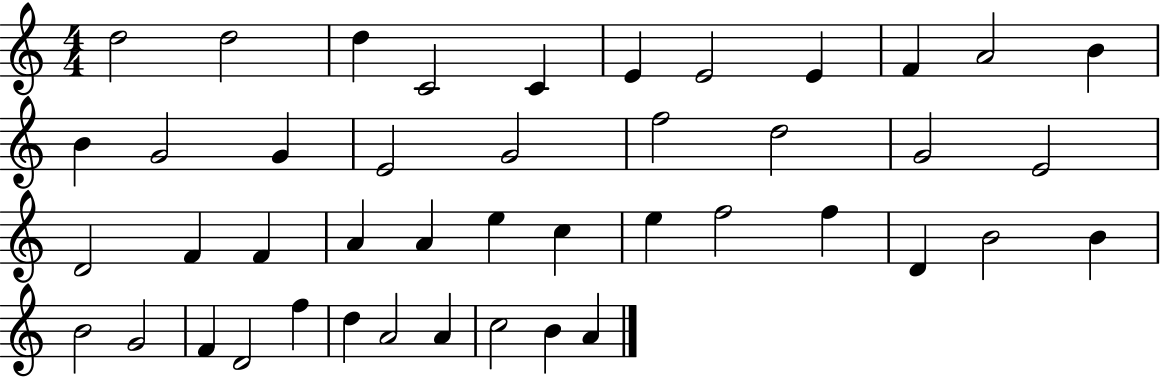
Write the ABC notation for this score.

X:1
T:
M:4/4
L:1/8
K:C
d4 d4 | d2 C4 C2 | E2 E4 E2 | F2 A4 B2 |
B2 G4 G2 | E4 G4 | f4 d4 | G4 E4 |
D4 F2 F2 | A2 A2 e2 c2 | e2 f4 f2 | D2 B4 B2 |
B4 G4 | F2 D4 f2 | d2 A4 A2 | c4 B2 A2 |]